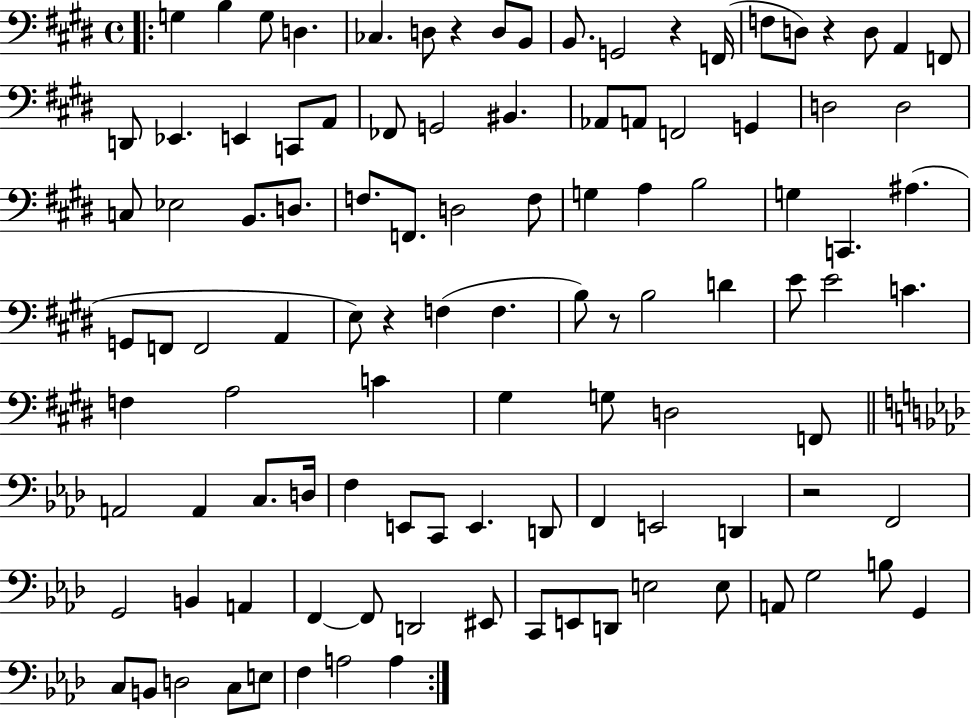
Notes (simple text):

G3/q B3/q G3/e D3/q. Cb3/q. D3/e R/q D3/e B2/e B2/e. G2/h R/q F2/s F3/e D3/e R/q D3/e A2/q F2/e D2/e Eb2/q. E2/q C2/e A2/e Fb2/e G2/h B#2/q. Ab2/e A2/e F2/h G2/q D3/h D3/h C3/e Eb3/h B2/e. D3/e. F3/e. F2/e. D3/h F3/e G3/q A3/q B3/h G3/q C2/q. A#3/q. G2/e F2/e F2/h A2/q E3/e R/q F3/q F3/q. B3/e R/e B3/h D4/q E4/e E4/h C4/q. F3/q A3/h C4/q G#3/q G3/e D3/h F2/e A2/h A2/q C3/e. D3/s F3/q E2/e C2/e E2/q. D2/e F2/q E2/h D2/q R/h F2/h G2/h B2/q A2/q F2/q F2/e D2/h E#2/e C2/e E2/e D2/e E3/h E3/e A2/e G3/h B3/e G2/q C3/e B2/e D3/h C3/e E3/e F3/q A3/h A3/q